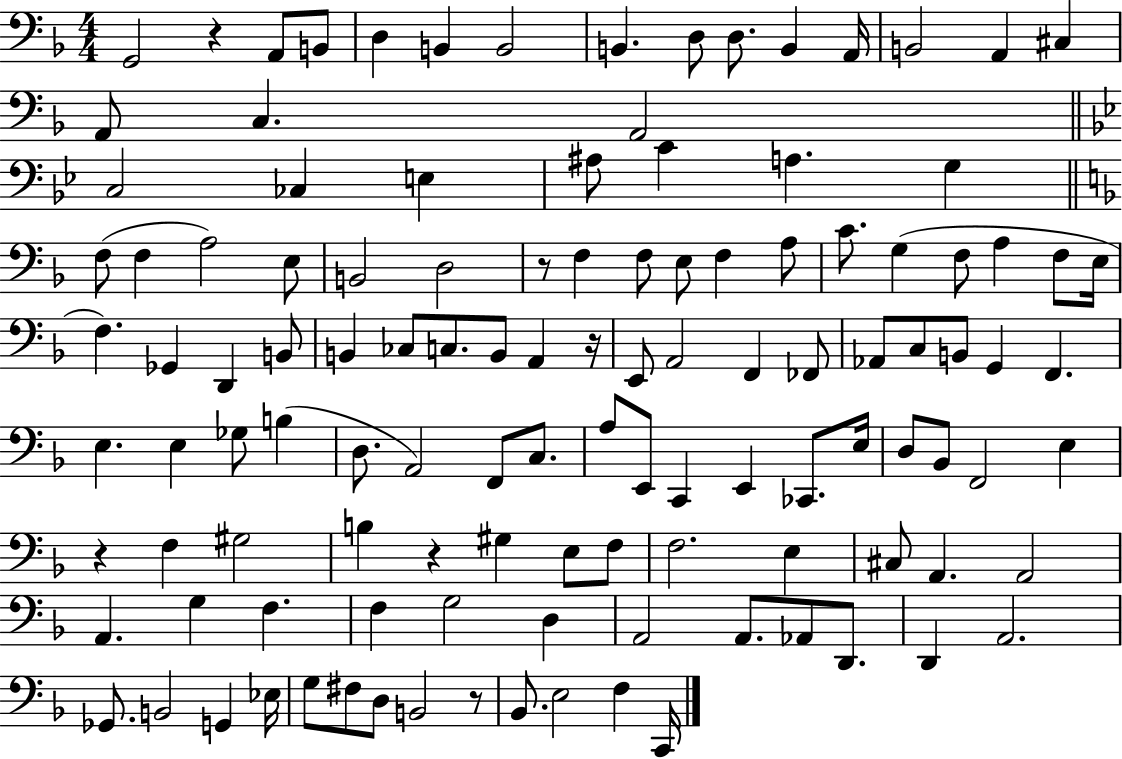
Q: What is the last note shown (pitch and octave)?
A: C2